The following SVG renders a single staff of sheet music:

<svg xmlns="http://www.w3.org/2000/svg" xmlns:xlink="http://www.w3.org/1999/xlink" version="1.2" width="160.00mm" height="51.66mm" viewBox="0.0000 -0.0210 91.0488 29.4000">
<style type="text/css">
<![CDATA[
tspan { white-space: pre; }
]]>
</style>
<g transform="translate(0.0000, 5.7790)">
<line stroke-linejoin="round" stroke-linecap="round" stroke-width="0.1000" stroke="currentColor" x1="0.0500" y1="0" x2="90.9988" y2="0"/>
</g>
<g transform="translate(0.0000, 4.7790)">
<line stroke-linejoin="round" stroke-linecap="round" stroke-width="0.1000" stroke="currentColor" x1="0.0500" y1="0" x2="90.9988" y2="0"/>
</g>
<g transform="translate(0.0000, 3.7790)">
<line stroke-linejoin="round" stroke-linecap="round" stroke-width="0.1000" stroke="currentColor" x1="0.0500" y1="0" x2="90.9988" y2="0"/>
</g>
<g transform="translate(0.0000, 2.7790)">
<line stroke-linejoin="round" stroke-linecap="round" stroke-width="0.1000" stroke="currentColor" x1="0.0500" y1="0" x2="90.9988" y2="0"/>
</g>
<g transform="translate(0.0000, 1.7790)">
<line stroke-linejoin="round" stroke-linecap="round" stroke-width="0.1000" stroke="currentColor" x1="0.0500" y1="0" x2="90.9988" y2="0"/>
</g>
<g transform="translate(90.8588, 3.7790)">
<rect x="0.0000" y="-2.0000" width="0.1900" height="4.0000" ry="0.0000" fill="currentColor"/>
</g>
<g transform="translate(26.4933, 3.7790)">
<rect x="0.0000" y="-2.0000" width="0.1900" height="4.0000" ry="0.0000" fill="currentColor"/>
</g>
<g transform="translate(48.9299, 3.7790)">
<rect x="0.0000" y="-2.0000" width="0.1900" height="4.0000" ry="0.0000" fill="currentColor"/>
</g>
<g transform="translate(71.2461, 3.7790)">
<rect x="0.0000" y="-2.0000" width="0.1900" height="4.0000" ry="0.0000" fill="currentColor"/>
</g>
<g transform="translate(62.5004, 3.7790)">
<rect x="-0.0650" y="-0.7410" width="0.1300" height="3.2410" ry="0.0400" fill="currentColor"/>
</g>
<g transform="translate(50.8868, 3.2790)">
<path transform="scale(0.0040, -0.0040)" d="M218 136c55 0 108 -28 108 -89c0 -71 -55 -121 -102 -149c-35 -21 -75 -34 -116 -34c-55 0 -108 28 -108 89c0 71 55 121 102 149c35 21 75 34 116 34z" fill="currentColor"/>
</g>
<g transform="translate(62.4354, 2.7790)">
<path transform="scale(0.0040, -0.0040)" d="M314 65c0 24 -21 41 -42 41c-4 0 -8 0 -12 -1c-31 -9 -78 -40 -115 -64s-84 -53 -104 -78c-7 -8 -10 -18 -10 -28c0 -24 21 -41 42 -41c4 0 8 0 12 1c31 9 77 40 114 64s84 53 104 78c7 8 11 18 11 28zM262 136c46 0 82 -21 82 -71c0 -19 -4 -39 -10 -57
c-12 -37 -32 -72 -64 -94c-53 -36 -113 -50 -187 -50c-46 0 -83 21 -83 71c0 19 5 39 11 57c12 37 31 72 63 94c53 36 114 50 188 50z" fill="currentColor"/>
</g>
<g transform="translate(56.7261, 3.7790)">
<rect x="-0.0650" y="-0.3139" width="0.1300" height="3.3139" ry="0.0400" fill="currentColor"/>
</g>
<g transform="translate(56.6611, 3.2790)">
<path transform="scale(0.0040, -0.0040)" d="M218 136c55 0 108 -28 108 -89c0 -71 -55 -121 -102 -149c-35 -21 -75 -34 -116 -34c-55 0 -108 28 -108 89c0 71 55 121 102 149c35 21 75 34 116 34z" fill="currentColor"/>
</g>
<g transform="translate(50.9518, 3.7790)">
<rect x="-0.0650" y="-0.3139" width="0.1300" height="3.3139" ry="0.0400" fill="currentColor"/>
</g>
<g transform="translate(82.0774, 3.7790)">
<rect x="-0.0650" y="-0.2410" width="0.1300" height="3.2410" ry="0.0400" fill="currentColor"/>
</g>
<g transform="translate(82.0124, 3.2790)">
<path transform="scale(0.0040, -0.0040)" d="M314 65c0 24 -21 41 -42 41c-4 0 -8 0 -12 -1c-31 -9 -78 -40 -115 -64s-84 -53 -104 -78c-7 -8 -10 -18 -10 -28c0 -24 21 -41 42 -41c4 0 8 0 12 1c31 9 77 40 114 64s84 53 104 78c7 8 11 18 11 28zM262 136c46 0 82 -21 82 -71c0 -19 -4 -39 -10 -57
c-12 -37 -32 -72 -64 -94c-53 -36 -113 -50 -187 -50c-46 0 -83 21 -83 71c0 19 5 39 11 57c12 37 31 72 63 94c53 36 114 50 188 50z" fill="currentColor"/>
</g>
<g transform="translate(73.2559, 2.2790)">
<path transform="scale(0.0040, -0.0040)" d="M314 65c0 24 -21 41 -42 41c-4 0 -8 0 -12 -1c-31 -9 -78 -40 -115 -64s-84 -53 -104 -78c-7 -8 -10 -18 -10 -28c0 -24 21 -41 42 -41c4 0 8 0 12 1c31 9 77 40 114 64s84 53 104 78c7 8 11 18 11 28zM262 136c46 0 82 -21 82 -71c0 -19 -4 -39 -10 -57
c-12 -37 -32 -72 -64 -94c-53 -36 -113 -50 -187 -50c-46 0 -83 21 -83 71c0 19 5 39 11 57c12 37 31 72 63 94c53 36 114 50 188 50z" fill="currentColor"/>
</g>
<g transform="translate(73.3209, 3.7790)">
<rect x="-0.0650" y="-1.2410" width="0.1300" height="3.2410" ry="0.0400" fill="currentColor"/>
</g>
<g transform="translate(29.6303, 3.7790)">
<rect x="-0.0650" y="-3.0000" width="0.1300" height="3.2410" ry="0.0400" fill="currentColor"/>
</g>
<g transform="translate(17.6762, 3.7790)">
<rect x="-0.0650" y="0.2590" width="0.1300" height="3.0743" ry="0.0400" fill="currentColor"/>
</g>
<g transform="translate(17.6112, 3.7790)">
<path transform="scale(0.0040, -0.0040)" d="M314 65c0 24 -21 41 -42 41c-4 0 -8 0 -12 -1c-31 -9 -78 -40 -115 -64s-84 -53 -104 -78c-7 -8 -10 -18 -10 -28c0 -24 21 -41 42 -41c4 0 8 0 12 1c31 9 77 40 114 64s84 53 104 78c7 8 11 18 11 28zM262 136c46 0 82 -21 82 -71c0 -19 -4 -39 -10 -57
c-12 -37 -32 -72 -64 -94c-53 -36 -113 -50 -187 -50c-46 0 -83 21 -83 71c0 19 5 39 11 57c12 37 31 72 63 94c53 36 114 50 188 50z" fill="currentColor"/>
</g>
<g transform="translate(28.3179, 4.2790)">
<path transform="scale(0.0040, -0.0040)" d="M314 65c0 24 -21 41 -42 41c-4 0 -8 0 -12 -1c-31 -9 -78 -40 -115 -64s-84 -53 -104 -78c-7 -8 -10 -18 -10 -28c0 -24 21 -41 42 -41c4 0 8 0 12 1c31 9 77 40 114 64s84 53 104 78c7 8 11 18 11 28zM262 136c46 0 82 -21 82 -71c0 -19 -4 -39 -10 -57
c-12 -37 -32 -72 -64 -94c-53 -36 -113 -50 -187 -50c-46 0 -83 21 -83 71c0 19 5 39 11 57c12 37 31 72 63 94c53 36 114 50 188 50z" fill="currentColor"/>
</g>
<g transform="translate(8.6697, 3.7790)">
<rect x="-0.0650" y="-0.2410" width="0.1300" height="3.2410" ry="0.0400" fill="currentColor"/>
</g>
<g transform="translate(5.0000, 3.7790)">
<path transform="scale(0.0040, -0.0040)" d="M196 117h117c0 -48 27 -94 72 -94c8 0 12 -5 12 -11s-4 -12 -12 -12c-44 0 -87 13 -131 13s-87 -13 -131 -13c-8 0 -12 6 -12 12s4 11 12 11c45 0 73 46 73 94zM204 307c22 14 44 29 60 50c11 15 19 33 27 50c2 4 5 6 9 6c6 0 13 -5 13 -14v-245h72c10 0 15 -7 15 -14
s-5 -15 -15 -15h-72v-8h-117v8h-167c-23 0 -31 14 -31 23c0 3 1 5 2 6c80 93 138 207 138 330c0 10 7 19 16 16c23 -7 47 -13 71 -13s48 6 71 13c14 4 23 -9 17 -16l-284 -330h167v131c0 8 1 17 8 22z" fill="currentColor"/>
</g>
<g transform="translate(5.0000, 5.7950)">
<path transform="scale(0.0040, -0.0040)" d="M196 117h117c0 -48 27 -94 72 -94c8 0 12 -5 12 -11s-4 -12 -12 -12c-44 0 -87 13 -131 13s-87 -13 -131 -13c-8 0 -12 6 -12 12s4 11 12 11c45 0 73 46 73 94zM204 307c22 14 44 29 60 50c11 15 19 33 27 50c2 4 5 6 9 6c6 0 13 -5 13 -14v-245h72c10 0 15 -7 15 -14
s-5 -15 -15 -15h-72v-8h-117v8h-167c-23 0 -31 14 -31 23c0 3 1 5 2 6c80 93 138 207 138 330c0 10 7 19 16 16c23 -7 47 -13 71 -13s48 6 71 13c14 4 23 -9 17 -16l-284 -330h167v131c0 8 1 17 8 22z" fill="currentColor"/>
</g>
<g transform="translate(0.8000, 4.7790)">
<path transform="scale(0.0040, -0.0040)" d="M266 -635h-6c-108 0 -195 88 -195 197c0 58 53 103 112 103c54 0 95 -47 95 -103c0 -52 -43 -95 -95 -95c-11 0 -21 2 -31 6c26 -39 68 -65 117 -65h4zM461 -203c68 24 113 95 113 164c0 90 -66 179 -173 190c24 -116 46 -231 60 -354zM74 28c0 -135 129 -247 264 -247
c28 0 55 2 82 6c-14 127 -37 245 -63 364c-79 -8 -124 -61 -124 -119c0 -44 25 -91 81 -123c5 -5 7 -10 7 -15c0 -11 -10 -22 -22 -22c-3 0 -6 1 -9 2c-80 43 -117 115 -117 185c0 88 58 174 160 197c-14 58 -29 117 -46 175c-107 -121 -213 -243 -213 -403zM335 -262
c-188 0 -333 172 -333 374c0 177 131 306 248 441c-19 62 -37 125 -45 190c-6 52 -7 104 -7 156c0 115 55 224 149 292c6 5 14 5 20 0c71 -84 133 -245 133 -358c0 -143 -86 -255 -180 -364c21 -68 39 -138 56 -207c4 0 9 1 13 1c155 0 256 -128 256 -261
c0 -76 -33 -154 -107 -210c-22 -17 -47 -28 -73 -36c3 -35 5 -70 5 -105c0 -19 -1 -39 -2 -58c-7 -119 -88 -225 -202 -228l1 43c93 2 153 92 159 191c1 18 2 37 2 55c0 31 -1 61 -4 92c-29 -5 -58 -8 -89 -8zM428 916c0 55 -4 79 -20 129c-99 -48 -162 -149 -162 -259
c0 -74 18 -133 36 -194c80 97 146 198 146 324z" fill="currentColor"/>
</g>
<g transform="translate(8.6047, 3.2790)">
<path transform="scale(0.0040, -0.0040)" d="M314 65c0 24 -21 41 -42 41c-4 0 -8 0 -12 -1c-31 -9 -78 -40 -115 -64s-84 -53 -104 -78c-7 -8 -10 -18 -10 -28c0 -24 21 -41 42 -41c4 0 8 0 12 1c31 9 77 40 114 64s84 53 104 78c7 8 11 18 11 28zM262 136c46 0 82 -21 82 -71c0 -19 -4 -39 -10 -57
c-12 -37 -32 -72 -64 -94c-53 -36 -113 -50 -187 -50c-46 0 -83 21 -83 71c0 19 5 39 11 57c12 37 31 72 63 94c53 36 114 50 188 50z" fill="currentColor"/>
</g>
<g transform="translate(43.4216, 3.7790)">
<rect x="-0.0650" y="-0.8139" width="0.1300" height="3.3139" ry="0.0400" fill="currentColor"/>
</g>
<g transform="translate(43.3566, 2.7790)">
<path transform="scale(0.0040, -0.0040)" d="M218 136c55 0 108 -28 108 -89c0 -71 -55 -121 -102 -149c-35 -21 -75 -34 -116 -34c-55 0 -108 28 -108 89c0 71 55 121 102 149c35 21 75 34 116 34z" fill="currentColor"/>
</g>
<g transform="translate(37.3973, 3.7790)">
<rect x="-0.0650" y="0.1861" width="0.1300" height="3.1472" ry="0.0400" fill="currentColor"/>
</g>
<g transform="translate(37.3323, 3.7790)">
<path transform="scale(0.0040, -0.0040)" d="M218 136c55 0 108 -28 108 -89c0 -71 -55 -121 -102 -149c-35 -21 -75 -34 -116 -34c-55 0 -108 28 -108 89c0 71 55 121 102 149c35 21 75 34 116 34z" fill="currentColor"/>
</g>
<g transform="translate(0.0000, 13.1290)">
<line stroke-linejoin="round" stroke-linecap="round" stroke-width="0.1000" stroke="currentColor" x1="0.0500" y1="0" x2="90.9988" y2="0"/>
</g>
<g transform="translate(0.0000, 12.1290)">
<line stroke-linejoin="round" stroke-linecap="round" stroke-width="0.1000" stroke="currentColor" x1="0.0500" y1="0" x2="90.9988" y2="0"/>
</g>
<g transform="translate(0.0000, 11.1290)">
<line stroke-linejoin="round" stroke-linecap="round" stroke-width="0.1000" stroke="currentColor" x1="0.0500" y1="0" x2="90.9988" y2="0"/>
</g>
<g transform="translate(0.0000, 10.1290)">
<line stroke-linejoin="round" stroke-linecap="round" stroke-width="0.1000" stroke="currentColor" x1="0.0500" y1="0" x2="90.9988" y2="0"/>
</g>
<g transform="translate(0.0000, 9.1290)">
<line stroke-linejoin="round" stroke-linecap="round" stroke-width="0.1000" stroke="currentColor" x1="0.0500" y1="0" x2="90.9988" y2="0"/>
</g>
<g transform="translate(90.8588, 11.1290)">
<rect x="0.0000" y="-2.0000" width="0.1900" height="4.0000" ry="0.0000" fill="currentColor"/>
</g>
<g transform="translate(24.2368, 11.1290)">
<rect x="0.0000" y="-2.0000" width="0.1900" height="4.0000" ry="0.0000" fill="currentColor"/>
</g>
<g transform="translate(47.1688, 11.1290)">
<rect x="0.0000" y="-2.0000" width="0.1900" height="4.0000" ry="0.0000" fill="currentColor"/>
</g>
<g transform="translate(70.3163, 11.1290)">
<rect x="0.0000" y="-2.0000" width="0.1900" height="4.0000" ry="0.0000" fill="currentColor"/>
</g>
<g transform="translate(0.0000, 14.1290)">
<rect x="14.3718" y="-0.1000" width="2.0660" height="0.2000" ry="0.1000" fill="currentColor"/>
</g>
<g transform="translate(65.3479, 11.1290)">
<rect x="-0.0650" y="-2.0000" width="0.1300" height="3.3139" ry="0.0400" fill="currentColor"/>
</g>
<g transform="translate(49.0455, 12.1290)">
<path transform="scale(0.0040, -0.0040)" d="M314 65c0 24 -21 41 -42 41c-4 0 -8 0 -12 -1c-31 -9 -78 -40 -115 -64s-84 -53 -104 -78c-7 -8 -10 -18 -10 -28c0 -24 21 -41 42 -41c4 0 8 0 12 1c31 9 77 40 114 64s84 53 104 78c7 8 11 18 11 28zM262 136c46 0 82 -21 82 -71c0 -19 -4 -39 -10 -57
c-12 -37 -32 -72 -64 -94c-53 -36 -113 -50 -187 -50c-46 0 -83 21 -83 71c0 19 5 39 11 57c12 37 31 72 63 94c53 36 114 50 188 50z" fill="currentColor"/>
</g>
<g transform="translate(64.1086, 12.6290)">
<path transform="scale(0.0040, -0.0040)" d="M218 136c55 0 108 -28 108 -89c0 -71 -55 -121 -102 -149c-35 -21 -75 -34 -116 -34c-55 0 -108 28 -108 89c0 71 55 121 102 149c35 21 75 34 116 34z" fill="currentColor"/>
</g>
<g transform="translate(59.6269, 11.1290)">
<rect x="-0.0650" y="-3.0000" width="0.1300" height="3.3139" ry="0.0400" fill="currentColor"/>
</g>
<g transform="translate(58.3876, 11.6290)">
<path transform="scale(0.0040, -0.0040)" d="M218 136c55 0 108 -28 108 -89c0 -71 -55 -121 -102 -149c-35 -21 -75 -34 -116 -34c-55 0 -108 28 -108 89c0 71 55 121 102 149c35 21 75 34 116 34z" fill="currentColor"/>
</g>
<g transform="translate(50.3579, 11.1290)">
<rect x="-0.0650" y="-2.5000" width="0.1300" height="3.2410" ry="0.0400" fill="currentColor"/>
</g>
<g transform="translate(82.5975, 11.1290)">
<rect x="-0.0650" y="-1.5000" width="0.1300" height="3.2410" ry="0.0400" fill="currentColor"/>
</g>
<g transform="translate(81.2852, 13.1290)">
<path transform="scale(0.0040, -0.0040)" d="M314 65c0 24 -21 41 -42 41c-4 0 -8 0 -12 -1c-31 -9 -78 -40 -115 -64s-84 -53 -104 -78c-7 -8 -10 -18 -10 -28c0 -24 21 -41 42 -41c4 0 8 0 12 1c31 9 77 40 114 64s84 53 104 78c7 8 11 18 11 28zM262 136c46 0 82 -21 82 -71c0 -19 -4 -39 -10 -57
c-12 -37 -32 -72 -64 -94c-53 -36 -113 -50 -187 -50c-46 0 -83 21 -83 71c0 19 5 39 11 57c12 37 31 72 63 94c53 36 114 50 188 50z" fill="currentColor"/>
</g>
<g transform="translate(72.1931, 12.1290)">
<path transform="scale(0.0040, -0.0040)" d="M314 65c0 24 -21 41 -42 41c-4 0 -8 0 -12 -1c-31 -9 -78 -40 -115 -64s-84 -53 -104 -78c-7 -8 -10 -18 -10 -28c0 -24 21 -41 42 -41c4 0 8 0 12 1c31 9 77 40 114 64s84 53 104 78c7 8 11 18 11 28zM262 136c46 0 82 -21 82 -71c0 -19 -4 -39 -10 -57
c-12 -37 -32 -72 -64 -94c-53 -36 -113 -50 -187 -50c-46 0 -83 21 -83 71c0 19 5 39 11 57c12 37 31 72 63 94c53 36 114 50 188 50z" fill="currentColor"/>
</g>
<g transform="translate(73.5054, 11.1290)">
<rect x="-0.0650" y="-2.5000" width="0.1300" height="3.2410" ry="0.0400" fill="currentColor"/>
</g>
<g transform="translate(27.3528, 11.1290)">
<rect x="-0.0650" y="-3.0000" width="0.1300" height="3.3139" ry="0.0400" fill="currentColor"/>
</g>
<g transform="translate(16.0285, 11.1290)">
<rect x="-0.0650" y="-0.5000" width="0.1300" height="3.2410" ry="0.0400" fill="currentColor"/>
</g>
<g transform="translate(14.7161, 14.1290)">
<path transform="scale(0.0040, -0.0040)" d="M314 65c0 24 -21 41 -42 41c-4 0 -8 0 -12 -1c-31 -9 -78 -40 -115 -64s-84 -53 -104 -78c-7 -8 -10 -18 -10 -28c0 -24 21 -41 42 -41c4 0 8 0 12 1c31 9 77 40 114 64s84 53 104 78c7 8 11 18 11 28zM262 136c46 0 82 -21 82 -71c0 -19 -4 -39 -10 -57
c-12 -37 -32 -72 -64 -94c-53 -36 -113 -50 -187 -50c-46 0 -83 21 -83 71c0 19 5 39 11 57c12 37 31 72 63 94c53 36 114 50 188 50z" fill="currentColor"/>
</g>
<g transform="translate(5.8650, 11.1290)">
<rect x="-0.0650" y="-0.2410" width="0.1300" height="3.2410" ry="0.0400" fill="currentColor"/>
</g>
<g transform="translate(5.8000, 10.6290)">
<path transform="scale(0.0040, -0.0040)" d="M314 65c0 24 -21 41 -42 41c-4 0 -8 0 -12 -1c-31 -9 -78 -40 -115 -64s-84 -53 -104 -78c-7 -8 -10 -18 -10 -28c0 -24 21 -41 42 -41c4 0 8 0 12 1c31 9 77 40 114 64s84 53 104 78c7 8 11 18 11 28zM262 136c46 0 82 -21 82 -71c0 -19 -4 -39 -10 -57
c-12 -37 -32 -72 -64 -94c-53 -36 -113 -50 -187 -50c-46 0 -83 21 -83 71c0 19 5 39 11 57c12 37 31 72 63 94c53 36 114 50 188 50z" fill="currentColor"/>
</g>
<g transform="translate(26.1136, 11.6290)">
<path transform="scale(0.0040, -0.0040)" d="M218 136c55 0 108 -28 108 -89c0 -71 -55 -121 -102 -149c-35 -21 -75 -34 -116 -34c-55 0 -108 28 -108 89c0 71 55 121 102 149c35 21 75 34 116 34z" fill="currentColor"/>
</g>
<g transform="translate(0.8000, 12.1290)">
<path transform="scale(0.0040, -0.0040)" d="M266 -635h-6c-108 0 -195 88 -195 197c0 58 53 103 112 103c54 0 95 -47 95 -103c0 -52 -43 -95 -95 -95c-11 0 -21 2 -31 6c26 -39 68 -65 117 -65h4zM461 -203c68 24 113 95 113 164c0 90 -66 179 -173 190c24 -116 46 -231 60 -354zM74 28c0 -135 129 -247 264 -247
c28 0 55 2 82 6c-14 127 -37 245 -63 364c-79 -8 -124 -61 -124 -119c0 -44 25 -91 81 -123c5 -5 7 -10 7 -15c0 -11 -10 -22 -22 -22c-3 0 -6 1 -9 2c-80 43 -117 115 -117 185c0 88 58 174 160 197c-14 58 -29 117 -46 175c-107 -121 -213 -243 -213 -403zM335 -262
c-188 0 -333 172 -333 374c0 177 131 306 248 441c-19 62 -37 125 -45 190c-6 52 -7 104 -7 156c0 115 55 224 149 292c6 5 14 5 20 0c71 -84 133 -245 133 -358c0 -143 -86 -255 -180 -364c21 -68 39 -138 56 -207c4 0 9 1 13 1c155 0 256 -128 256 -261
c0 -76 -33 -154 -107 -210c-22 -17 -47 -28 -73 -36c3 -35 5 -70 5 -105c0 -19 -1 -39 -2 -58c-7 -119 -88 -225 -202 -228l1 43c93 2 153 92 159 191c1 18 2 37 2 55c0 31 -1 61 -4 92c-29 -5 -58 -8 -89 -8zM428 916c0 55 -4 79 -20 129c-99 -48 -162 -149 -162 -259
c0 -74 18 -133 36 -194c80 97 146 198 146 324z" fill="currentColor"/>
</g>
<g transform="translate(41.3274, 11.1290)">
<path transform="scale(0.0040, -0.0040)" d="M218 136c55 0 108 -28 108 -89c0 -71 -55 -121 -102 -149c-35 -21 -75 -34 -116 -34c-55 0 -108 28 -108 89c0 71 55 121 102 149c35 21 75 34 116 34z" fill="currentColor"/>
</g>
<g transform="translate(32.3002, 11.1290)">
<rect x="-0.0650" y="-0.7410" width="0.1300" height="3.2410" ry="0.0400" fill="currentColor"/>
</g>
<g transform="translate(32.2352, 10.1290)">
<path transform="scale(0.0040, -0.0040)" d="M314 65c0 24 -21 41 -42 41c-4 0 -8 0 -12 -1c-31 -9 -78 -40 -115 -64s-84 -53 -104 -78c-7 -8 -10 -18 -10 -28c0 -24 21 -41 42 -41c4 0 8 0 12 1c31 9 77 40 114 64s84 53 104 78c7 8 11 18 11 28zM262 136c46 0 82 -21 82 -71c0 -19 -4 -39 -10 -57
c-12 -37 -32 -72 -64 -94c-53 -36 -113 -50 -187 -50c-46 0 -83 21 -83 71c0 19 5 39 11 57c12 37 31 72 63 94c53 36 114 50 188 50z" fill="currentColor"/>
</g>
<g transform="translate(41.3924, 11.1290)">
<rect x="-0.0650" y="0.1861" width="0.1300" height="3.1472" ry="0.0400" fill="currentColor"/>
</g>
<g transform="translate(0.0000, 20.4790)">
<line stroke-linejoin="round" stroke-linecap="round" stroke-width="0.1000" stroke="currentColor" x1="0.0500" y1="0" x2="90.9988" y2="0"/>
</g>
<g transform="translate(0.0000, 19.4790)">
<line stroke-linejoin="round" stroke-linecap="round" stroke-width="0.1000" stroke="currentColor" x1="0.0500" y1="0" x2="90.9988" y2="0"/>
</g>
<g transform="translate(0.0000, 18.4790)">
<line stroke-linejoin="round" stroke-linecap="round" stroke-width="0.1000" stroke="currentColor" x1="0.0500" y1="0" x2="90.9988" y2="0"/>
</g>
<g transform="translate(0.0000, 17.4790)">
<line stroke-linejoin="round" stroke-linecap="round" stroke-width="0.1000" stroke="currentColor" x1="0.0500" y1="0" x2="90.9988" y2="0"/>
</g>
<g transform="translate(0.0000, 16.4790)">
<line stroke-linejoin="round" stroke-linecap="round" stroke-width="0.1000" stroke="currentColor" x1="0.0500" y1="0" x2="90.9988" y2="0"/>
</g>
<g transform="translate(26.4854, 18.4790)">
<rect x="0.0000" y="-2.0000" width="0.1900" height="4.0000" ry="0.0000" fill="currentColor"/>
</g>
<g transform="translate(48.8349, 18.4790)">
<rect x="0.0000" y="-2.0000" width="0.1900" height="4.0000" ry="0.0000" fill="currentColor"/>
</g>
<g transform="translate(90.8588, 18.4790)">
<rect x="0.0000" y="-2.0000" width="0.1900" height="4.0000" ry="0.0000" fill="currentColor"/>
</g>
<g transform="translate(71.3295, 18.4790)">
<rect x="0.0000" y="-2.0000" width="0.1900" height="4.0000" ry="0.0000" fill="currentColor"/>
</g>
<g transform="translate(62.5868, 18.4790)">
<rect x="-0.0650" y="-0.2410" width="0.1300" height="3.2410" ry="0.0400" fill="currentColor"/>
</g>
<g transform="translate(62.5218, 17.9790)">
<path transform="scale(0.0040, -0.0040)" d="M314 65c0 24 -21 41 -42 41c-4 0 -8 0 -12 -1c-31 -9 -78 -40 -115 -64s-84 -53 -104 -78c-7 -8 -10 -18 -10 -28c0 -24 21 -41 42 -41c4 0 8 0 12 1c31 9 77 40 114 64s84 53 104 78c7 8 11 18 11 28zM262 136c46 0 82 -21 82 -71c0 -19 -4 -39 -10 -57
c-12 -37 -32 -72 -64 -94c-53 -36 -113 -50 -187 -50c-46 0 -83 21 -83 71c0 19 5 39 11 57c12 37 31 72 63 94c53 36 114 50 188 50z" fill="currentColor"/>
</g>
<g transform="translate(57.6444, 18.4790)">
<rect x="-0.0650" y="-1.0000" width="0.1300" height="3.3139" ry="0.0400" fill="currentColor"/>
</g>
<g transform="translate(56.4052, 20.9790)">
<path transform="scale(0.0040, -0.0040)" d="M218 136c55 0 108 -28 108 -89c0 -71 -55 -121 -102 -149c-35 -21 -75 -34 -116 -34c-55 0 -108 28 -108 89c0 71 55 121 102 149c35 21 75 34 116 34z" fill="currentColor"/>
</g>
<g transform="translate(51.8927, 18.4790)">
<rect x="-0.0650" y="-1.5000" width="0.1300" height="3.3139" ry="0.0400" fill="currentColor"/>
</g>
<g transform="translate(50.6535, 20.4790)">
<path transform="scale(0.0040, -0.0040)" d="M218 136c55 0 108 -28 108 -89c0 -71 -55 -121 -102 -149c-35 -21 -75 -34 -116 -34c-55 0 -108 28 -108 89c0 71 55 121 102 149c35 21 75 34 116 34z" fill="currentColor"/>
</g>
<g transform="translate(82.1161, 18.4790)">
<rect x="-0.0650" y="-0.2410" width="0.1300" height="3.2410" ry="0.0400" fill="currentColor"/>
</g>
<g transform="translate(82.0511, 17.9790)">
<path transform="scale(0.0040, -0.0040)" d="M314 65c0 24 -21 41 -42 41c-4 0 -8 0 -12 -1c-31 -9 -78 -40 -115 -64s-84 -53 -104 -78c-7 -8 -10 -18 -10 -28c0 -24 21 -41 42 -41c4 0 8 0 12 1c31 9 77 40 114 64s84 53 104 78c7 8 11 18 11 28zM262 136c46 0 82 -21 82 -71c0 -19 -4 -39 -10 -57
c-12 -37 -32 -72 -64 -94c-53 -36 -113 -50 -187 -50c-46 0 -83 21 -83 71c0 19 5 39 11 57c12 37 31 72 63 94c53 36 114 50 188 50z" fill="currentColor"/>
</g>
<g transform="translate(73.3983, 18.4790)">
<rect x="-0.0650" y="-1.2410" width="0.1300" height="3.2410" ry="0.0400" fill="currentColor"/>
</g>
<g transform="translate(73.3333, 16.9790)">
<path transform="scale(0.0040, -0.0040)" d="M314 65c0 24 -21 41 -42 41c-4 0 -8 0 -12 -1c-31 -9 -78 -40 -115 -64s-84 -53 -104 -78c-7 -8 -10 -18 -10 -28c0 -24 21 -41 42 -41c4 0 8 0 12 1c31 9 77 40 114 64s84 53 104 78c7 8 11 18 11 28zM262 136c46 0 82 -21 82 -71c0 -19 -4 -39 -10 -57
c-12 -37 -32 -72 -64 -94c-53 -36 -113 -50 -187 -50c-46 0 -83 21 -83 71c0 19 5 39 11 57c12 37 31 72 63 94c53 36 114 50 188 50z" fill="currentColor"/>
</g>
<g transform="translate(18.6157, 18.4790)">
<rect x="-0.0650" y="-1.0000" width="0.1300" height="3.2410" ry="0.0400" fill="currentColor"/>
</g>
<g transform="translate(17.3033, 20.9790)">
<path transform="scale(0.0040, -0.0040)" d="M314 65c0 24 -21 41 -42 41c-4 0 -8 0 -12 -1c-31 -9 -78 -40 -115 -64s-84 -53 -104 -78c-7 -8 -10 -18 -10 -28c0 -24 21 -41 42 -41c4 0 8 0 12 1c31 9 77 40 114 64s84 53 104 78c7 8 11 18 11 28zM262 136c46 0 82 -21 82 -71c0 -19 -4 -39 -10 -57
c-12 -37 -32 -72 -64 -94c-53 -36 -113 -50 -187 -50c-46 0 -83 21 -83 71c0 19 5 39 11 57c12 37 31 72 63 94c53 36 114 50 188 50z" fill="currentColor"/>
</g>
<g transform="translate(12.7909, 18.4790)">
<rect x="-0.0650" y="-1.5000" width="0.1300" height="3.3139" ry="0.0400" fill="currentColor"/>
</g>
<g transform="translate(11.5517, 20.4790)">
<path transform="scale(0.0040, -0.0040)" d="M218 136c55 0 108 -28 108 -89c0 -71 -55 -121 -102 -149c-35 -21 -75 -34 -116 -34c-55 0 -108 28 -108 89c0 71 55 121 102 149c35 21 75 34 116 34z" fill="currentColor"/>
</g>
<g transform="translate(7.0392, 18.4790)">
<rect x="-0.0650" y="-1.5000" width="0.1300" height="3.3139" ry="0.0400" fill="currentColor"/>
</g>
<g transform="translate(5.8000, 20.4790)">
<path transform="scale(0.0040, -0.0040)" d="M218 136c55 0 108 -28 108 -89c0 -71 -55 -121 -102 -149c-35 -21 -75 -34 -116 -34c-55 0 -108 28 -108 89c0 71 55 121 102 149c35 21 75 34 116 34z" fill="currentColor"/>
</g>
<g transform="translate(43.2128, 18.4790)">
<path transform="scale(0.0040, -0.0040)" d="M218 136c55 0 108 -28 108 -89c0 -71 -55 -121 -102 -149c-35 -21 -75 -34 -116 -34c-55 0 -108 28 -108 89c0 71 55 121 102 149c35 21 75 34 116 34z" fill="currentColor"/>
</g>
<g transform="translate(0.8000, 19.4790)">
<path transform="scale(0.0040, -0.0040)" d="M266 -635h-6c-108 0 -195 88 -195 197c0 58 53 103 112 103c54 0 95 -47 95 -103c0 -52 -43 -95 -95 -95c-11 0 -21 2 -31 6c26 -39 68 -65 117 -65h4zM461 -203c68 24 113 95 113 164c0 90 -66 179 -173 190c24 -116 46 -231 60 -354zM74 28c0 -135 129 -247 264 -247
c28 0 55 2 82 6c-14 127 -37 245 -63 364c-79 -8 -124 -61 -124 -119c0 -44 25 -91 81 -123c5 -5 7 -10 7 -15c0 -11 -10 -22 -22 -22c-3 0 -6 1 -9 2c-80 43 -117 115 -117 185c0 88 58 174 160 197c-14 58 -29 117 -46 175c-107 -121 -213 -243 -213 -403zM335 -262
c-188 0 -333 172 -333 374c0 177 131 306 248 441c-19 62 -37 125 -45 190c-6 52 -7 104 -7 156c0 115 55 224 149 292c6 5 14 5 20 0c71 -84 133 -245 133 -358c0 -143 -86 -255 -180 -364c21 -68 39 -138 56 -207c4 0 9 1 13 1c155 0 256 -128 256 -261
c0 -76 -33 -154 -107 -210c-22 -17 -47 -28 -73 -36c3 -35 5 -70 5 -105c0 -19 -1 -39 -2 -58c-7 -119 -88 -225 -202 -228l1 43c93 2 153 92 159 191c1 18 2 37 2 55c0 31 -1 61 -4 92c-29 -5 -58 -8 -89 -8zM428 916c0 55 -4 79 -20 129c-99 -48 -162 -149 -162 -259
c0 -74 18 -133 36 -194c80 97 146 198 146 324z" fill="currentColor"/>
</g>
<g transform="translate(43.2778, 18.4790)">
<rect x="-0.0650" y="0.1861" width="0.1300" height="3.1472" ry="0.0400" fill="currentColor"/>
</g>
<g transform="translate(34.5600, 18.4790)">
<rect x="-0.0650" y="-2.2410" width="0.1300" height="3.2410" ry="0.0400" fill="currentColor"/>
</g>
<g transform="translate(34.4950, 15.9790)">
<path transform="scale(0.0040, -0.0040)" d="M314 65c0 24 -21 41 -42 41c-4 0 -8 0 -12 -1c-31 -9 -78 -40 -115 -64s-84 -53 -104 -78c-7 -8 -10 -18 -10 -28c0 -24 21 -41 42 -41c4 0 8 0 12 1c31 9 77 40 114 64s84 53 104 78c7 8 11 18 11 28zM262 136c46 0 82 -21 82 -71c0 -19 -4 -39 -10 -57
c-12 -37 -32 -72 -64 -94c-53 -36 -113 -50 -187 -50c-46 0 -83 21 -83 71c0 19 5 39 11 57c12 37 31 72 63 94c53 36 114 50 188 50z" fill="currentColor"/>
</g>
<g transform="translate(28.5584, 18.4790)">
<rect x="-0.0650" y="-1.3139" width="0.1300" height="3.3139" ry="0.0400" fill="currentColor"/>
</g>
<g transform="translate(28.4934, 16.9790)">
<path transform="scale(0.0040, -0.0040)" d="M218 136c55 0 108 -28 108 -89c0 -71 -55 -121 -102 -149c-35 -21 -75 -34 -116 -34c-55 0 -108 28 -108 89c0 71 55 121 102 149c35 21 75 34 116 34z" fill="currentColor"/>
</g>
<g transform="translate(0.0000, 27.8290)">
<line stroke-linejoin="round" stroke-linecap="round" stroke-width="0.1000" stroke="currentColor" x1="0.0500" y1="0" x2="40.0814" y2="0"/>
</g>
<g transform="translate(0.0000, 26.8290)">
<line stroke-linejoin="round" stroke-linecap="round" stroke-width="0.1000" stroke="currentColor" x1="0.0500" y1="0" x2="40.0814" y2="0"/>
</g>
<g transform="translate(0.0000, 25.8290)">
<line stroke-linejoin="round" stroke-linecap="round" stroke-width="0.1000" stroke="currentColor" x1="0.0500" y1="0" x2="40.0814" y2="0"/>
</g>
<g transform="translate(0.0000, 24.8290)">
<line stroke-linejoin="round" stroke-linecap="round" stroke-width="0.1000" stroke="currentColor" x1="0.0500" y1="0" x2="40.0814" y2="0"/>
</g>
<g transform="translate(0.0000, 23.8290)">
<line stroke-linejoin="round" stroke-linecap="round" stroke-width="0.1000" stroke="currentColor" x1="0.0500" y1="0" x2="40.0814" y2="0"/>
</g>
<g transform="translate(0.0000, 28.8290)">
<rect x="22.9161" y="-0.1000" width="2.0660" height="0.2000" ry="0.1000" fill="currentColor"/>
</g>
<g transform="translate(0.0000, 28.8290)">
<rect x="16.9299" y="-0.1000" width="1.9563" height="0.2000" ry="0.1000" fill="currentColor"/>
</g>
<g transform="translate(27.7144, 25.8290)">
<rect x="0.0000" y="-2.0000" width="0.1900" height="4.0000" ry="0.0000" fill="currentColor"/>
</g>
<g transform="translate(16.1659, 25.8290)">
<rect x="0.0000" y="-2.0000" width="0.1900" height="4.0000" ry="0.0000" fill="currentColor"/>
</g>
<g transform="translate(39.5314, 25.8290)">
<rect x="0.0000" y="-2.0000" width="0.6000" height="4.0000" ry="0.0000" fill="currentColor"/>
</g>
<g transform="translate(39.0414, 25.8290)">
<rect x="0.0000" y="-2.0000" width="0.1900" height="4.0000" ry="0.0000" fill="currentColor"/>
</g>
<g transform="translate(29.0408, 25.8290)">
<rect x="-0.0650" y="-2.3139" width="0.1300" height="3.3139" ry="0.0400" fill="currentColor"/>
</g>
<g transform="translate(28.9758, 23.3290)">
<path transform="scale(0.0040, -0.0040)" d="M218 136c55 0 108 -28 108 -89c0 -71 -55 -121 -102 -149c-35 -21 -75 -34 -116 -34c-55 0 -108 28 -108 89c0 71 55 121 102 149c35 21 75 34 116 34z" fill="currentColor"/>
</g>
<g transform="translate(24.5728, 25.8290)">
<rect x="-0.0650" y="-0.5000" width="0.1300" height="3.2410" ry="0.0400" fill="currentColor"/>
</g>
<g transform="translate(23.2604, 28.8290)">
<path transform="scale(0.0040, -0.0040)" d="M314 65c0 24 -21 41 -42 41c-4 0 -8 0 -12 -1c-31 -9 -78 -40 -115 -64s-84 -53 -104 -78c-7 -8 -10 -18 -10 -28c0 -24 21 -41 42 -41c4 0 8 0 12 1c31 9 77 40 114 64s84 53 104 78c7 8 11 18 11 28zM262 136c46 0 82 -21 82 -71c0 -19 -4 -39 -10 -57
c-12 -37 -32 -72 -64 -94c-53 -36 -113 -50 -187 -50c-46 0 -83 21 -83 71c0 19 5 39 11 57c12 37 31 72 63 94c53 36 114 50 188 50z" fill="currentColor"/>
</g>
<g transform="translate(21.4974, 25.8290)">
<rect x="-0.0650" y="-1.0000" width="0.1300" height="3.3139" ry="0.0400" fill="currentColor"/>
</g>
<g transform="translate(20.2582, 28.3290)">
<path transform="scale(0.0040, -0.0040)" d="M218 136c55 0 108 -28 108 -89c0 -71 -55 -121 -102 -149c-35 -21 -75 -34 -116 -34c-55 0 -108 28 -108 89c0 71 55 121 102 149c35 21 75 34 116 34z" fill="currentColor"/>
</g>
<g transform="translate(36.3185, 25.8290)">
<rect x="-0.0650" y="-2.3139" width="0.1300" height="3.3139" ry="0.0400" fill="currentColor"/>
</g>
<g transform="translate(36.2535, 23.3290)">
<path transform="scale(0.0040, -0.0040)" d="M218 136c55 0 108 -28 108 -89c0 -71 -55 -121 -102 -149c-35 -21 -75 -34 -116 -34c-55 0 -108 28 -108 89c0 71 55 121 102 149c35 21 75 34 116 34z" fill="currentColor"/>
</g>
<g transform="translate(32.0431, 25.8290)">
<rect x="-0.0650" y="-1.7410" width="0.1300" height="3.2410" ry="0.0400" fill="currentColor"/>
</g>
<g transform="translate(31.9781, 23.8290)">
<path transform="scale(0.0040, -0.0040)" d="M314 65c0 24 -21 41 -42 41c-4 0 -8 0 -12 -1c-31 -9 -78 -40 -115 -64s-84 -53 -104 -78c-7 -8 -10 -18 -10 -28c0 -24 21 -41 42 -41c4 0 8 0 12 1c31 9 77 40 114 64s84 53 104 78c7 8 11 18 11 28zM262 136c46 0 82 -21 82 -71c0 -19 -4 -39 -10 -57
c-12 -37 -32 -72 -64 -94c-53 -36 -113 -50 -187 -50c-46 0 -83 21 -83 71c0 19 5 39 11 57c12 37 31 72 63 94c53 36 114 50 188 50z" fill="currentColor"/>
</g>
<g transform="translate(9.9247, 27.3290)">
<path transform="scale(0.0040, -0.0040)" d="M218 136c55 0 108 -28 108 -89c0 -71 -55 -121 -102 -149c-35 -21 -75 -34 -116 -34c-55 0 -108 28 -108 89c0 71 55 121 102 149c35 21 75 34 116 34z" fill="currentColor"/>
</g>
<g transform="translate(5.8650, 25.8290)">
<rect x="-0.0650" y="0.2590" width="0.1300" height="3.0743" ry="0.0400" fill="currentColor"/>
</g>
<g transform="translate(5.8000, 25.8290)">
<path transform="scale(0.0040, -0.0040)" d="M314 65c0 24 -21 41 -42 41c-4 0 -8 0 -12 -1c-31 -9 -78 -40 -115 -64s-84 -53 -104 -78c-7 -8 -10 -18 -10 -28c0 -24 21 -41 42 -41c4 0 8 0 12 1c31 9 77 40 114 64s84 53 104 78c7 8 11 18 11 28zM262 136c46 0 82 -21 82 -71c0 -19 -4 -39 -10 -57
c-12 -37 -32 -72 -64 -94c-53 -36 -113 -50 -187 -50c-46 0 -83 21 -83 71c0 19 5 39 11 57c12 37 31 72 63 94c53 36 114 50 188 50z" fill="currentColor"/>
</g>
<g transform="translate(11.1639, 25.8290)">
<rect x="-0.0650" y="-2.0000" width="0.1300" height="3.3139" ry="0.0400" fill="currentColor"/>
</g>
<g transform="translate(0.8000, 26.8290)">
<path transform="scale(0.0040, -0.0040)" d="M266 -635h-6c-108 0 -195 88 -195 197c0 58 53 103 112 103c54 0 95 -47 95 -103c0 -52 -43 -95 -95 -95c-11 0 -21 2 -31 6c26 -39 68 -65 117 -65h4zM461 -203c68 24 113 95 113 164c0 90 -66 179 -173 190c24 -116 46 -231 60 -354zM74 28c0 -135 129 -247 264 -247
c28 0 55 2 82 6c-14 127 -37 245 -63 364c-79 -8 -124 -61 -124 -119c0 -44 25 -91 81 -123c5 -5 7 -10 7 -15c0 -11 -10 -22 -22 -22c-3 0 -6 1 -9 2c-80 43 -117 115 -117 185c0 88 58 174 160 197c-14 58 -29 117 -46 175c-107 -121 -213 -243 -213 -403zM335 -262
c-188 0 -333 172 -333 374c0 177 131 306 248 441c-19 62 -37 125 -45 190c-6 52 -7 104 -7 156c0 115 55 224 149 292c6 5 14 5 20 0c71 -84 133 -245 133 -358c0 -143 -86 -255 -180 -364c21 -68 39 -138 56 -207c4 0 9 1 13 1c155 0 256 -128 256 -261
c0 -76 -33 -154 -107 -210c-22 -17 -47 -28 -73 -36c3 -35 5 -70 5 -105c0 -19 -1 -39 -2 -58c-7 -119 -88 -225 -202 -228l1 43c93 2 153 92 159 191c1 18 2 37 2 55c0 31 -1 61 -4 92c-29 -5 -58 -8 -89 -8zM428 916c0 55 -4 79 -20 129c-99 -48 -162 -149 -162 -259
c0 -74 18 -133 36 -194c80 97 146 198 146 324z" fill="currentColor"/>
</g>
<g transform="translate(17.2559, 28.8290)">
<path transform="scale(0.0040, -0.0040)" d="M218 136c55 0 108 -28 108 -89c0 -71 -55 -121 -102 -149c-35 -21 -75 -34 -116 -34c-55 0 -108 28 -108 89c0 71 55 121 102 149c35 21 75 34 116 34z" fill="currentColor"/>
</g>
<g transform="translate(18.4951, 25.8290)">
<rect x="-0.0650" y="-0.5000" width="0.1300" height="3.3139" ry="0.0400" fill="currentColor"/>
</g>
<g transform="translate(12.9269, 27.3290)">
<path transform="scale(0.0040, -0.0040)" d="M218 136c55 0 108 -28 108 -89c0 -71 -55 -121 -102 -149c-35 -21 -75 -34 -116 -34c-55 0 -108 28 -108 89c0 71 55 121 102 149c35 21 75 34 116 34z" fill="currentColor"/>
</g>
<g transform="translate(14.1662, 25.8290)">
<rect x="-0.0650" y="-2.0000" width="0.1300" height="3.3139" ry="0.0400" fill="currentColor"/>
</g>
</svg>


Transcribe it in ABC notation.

X:1
T:
M:4/4
L:1/8
K:C
c4 B4 | A4 B2 d2 | c2 c2 d4 | e4 c4 |
c4 C4 | A2 d4 B2 | G4 A2 F2 | G4 E4 |
E2 E2 D4 | e2 g4 B2 | E2 D2 c4 | e4 c4 |
B4 F2 F2 | C2 D2 C4 | g2 f4 g2 |]